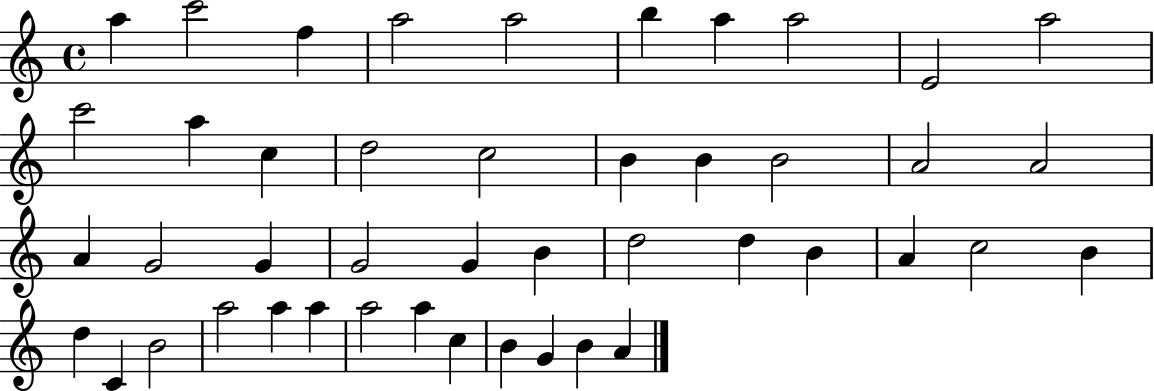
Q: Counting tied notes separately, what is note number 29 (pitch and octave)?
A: B4